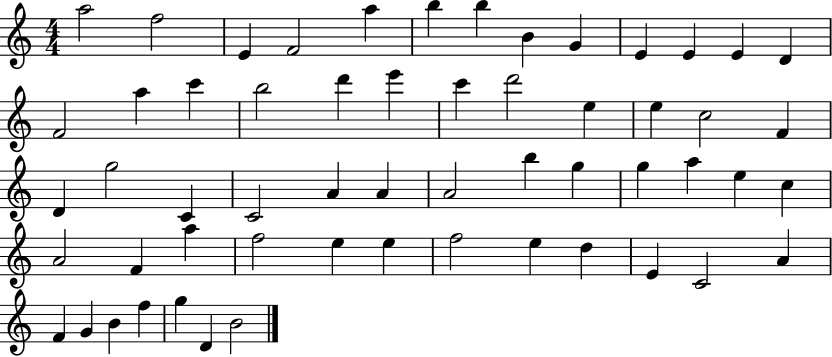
{
  \clef treble
  \numericTimeSignature
  \time 4/4
  \key c \major
  a''2 f''2 | e'4 f'2 a''4 | b''4 b''4 b'4 g'4 | e'4 e'4 e'4 d'4 | \break f'2 a''4 c'''4 | b''2 d'''4 e'''4 | c'''4 d'''2 e''4 | e''4 c''2 f'4 | \break d'4 g''2 c'4 | c'2 a'4 a'4 | a'2 b''4 g''4 | g''4 a''4 e''4 c''4 | \break a'2 f'4 a''4 | f''2 e''4 e''4 | f''2 e''4 d''4 | e'4 c'2 a'4 | \break f'4 g'4 b'4 f''4 | g''4 d'4 b'2 | \bar "|."
}